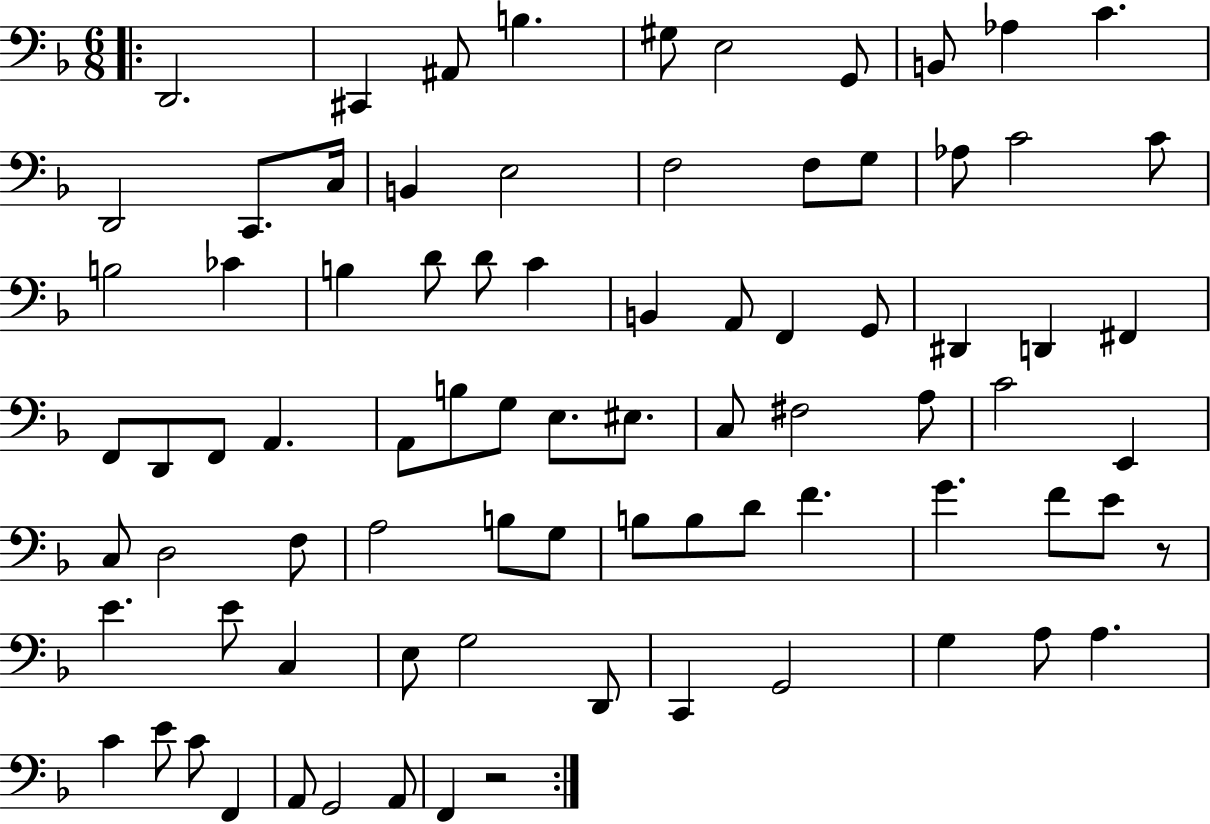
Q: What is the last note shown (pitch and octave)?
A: F2